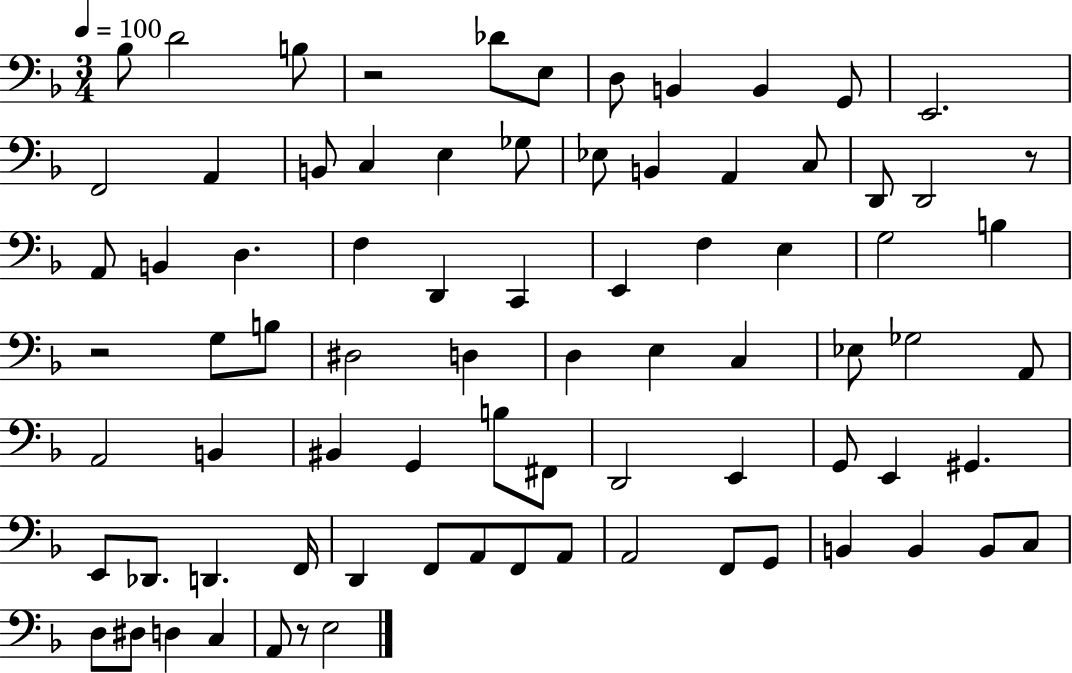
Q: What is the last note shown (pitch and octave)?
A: E3